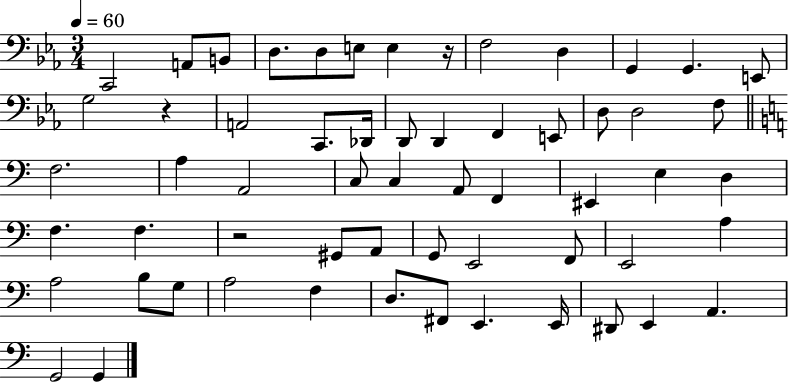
X:1
T:
M:3/4
L:1/8
Q:1/4=60
K:Eb clef=bass
C,,4 =A,, =B,, | D,3/2 D, =E, =E,2 z/2 | F,4 D,2 | G,,2 G,,3 =E,, |
G,4 z2 | =A,,4 C,,3/2 _D,,/2 | D,, D,,2 F,,2 =E,, | D, D,4 F, ||
K:C clef=bass
F,6 | A,2 A,,4 | C, C,2 A,, F,,2 | ^E,,2 =E,2 D,2 |
F,3 F,3 | z4 ^G,, A,, | G,, E,,4 F,, | E,,4 A,2 |
A,4 B, G, | A,4 F,2 | D,3/2 ^F,, E,,3 E,,/2 | ^D,, E,,2 A,,3 |
G,,4 G,,2 |]